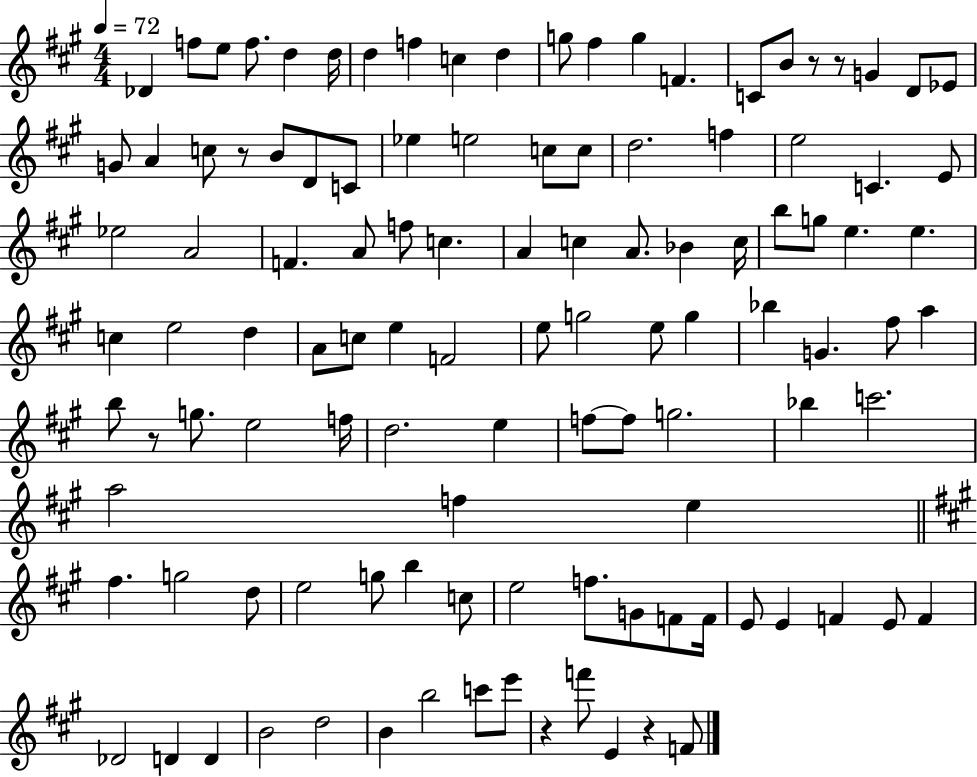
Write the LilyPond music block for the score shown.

{
  \clef treble
  \numericTimeSignature
  \time 4/4
  \key a \major
  \tempo 4 = 72
  des'4 f''8 e''8 f''8. d''4 d''16 | d''4 f''4 c''4 d''4 | g''8 fis''4 g''4 f'4. | c'8 b'8 r8 r8 g'4 d'8 ees'8 | \break g'8 a'4 c''8 r8 b'8 d'8 c'8 | ees''4 e''2 c''8 c''8 | d''2. f''4 | e''2 c'4. e'8 | \break ees''2 a'2 | f'4. a'8 f''8 c''4. | a'4 c''4 a'8. bes'4 c''16 | b''8 g''8 e''4. e''4. | \break c''4 e''2 d''4 | a'8 c''8 e''4 f'2 | e''8 g''2 e''8 g''4 | bes''4 g'4. fis''8 a''4 | \break b''8 r8 g''8. e''2 f''16 | d''2. e''4 | f''8~ f''8 g''2. | bes''4 c'''2. | \break a''2 f''4 e''4 | \bar "||" \break \key a \major fis''4. g''2 d''8 | e''2 g''8 b''4 c''8 | e''2 f''8. g'8 f'8 f'16 | e'8 e'4 f'4 e'8 f'4 | \break des'2 d'4 d'4 | b'2 d''2 | b'4 b''2 c'''8 e'''8 | r4 f'''8 e'4 r4 f'8 | \break \bar "|."
}